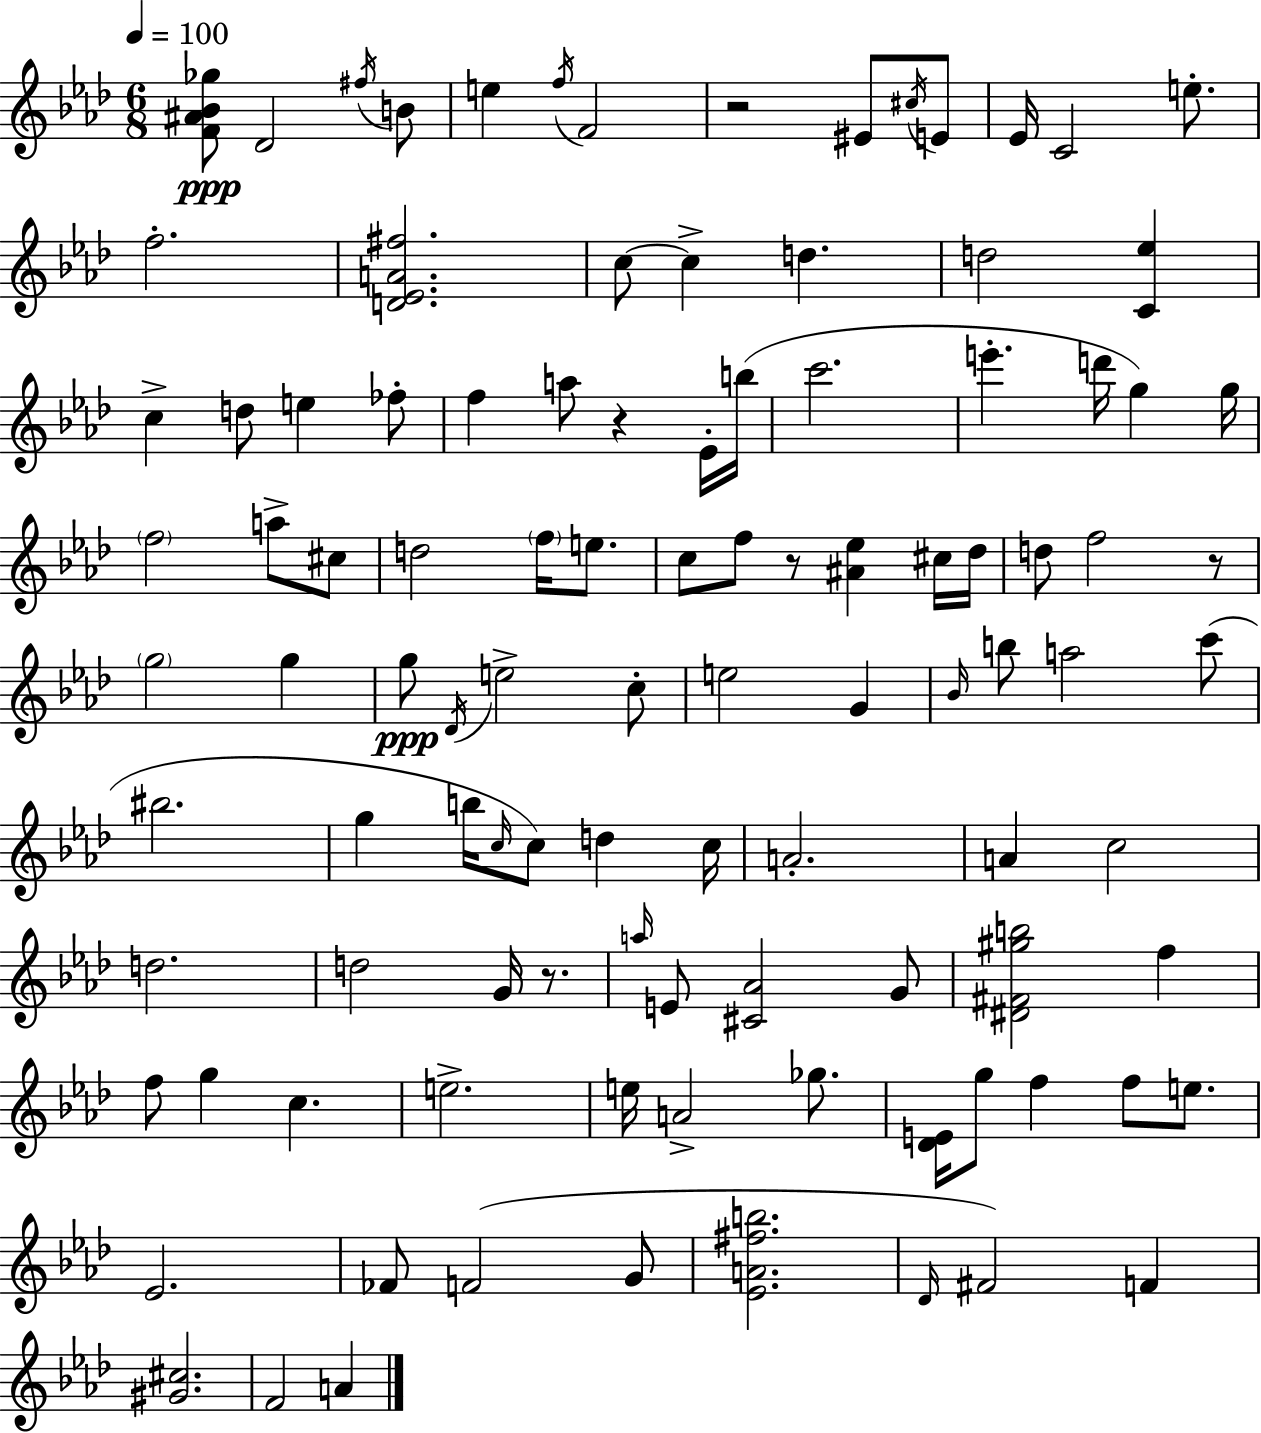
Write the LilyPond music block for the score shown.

{
  \clef treble
  \numericTimeSignature
  \time 6/8
  \key f \minor
  \tempo 4 = 100
  <f' ais' bes' ges''>8\ppp des'2 \acciaccatura { fis''16 } b'8 | e''4 \acciaccatura { f''16 } f'2 | r2 eis'8 \acciaccatura { cis''16 } e'8 | ees'16 c'2 e''8.-. | \break f''2.-. | <d' ees' a' fis''>2. | c''8~ c''4-> d''4. | d''2 <c' ees''>4 | \break c''4-> d''8 e''4 fes''8-. | f''4 a''8 r4 ees'16-. b''16( | c'''2. | e'''4.-. d'''16 g''4) g''16 | \break \parenthesize f''2 a''8-> cis''8 | d''2 \parenthesize f''16 e''8. | c''8 f''8 r8 <ais' ees''>4 cis''16 des''16 | d''8 f''2 r8 | \break \parenthesize g''2 g''4 | g''8\ppp \acciaccatura { des'16 } e''2-> c''8-. | e''2 g'4 | \grace { bes'16 } b''8 a''2 c'''8( | \break bis''2. | g''4 b''16 \grace { c''16 } c''8) d''4 c''16 | a'2.-. | a'4 c''2 | \break d''2. | d''2 g'16 r8. | \grace { a''16 } e'8 <cis' aes'>2 g'8 | <dis' fis' gis'' b''>2 f''4 | \break f''8 g''4 c''4. | e''2.-> | e''16 a'2-> ges''8. | <des' e'>16 g''8 f''4 f''8 e''8. | \break ees'2. | fes'8 f'2( g'8 | <ees' a' fis'' b''>2. | \grace { des'16 } fis'2) f'4 | \break <gis' cis''>2. | f'2 a'4 | \bar "|."
}